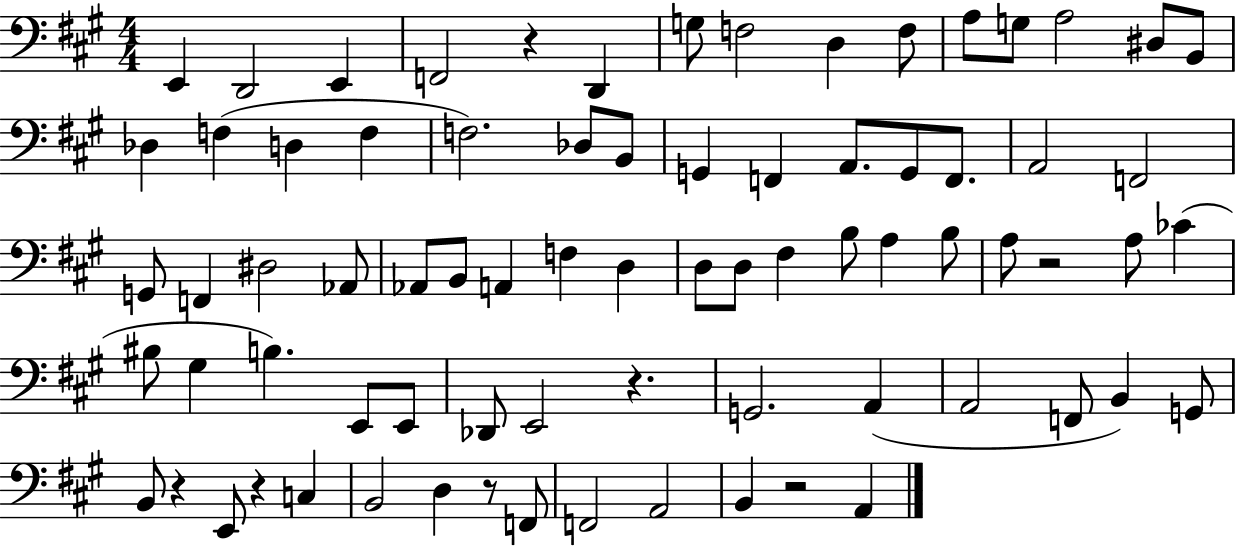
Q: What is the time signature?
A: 4/4